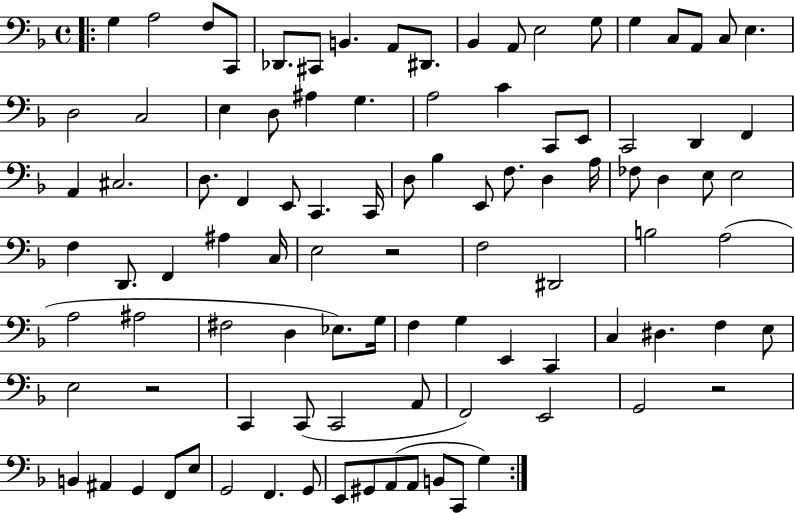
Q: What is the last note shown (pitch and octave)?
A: G3